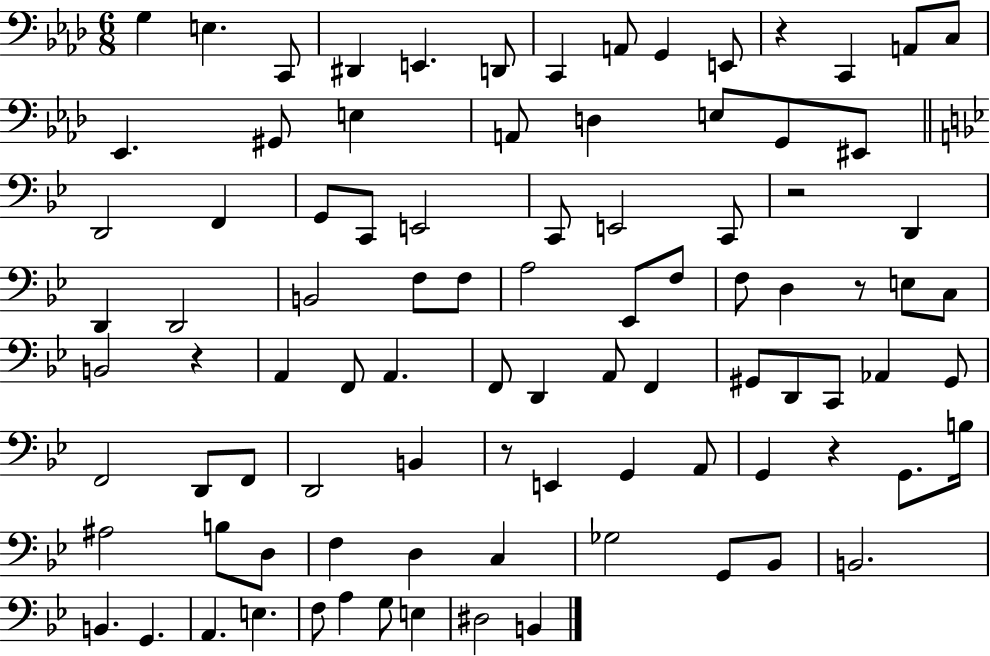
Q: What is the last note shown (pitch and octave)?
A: B2